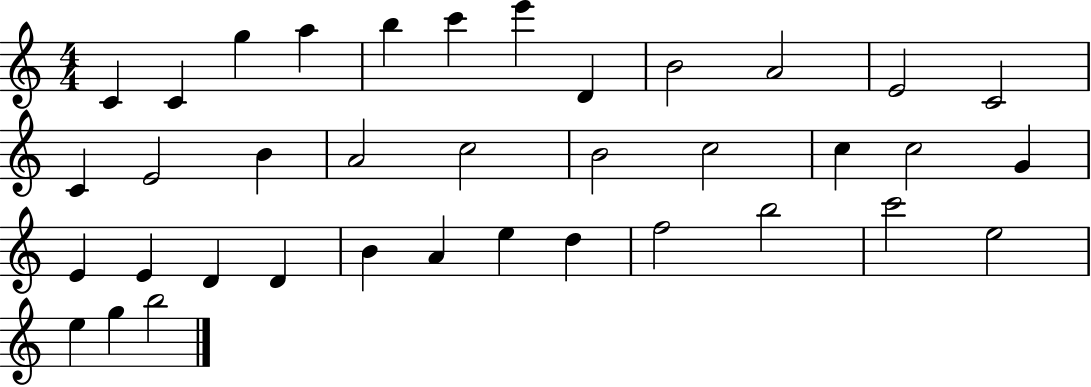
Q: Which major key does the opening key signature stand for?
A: C major